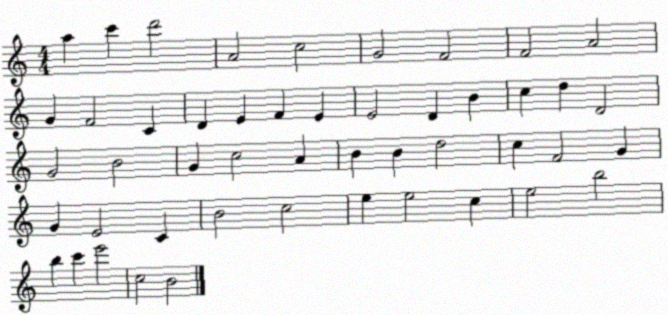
X:1
T:
M:4/4
L:1/8
K:C
a2 c'2 d'4 | A4 c4 | G4 F4 | F4 A4 |
G2 F4 C2 | D2 E2 F2 E2 | E4 D2 B2 | c2 d2 D4 |
G4 B4 | G2 c4 A2 | B2 B2 d4 | c2 F4 G2 |
G2 E4 C2 | B4 c4 | e2 e4 c2 | e4 b4 |
b2 c'2 e'4 | c4 B4 |]